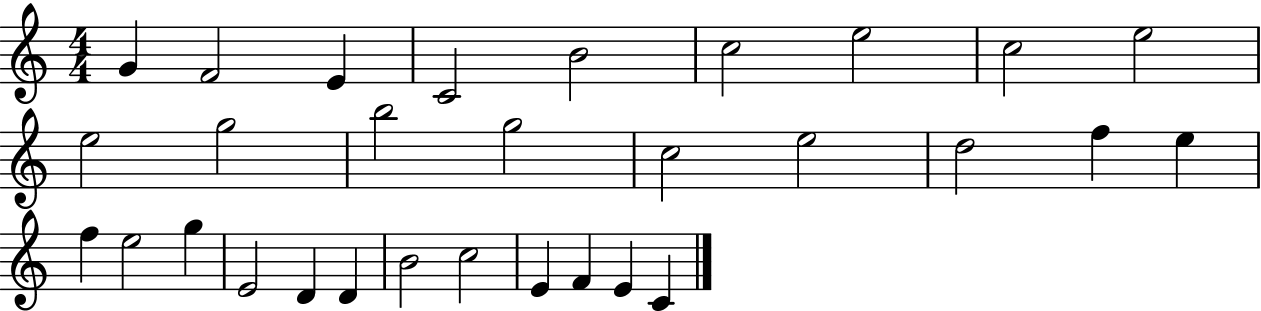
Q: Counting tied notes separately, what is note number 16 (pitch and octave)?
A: D5